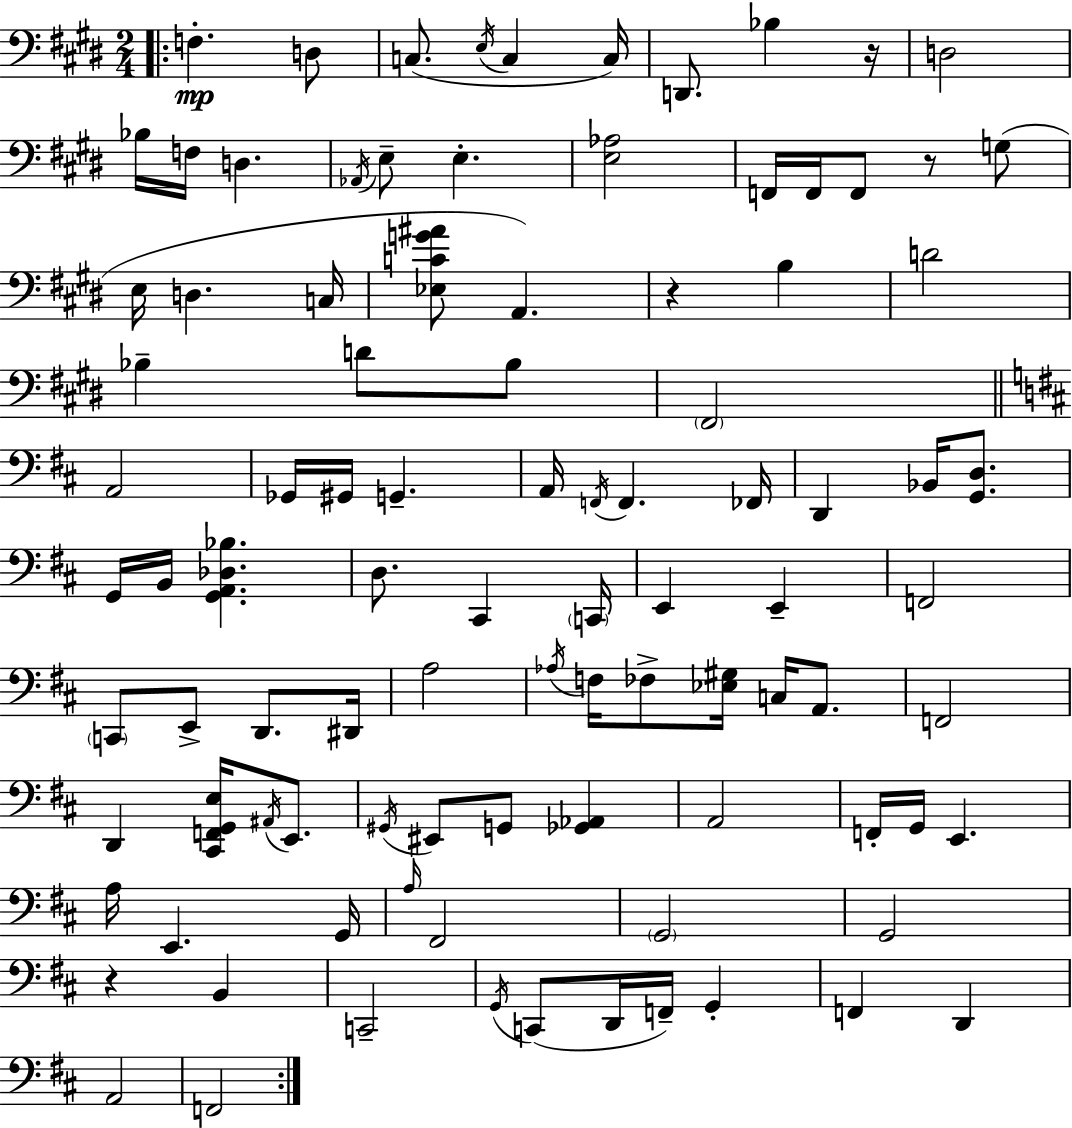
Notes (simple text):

F3/q. D3/e C3/e. {E3/s} C3/q C3/s D2/e. Bb3/q R/s D3/h Bb3/s F3/s D3/q. {Ab2/s} E3/e E3/q. [E3,Ab3]/h F2/s F2/s F2/e R/e G3/e E3/s D3/q. C3/s [Eb3,C4,G4,A#4]/e A2/q. R/q B3/q D4/h Bb3/q D4/e Bb3/e F#2/h A2/h Gb2/s G#2/s G2/q. A2/s {F2/s} F2/q. Fb2/s D2/q Bb2/s [G2,D3]/e. G2/s B2/s [G2,A2,Db3,Bb3]/q. D3/e. C#2/q C2/s E2/q E2/q F2/h C2/e E2/e D2/e. D#2/s A3/h {Ab3/s} F3/s Fb3/e [Eb3,G#3]/s C3/s A2/e. F2/h D2/q [C#2,F2,G2,E3]/s {A#2/s} E2/e. {G#2/s} E#2/e G2/e [Gb2,Ab2]/q A2/h F2/s G2/s E2/q. A3/s E2/q. G2/s {A3/s} F#2/h G2/h G2/h R/q B2/q C2/h {G2/s} C2/e D2/s F2/s G2/q F2/q D2/q A2/h F2/h